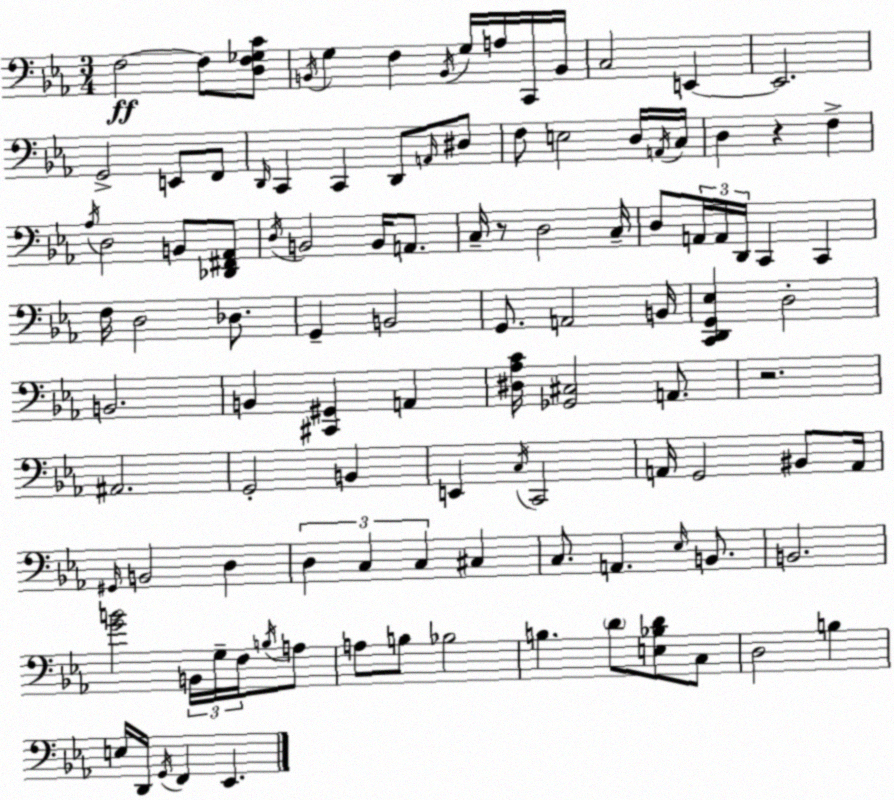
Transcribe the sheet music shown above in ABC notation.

X:1
T:
M:3/4
L:1/8
K:Eb clef=bass
!ff!F,4- F, [D,F,_G,C] | {/=B,,/2} G,2 F,2 {/=B,,/2} G,/2 =A,/2 C,,/2 =B,,/2 | C,4 =E,,2- | =E,,6 |
!accent!G,,4 =E,, F,, | {D,,/2} C,,2 C,,2 D,, {=A,,/2} ^D, | F, =E,4 D,/2 {/=A,,/2} C,/2 | D,2 z2 !accent!F,2 |
{/A,/2} D,4 =B,, [_D,,^F,,A,,] | {/D,/2} =B,,4 =B,,/2 =A,,3/2 | !tenuto!C,/2 z D,4 !tenuto!C,/2 | D, (3=A,,/2 =A,,/2 D,,/2 C,,2 C,,2 |
F,/2 D,4 _D,3/2 | !tenuto!G,,2 =B,,4 | G,,3/2 =A,,4 =B,,/2 | [C,,D,,G,,E,]2 .D,4 |
=B,,6 | =B,,2 [^C,,^G,,]2 =A,,2 | [^D,A,C]/2 [_G,,^C,]4 =A,,3/2 | z6 |
^A,,6 | .G,,4 =B,,2 | =E,,2 {/C,/2} C,,4 | =A,,/2 G,,4 ^B,, =A,,/2 |
{^G,,/2} =B,,4 D,2 | (3D,2 C,2 C,2 ^C,2 | C,3/2 =A,,3 {E,/2} =B,,3/2 | =B,,6 |
[G=B]4 (3=B,,/2 !tenuto!G,/2 F,/2 {/=B,/2} =A, | =A, =B, _B,4 | =B,3 D [=E,_B,D] C, | D,4 =B,2 |
=E,/2 D,,/2 {/G,,/2} F,,2 _E,,3 |]